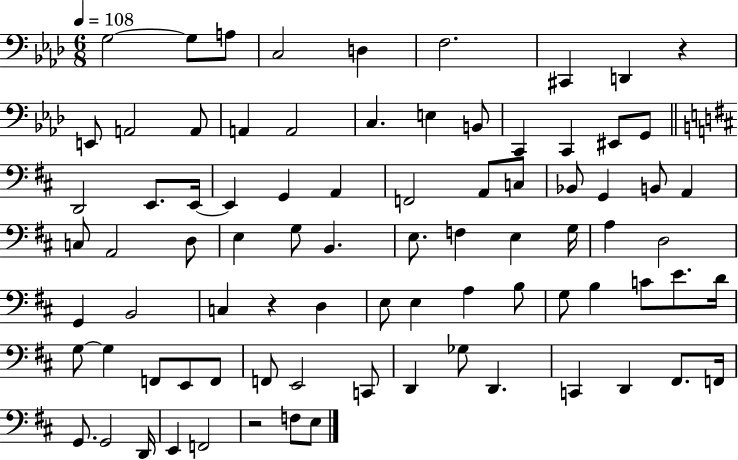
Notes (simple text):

G3/h G3/e A3/e C3/h D3/q F3/h. C#2/q D2/q R/q E2/e A2/h A2/e A2/q A2/h C3/q. E3/q B2/e C2/q C2/q E#2/e G2/e D2/h E2/e. E2/s E2/q G2/q A2/q F2/h A2/e C3/e Bb2/e G2/q B2/e A2/q C3/e A2/h D3/e E3/q G3/e B2/q. E3/e. F3/q E3/q G3/s A3/q D3/h G2/q B2/h C3/q R/q D3/q E3/e E3/q A3/q B3/e G3/e B3/q C4/e E4/e. D4/s G3/e G3/q F2/e E2/e F2/e F2/e E2/h C2/e D2/q Gb3/e D2/q. C2/q D2/q F#2/e. F2/s G2/e. G2/h D2/s E2/q F2/h R/h F3/e E3/e